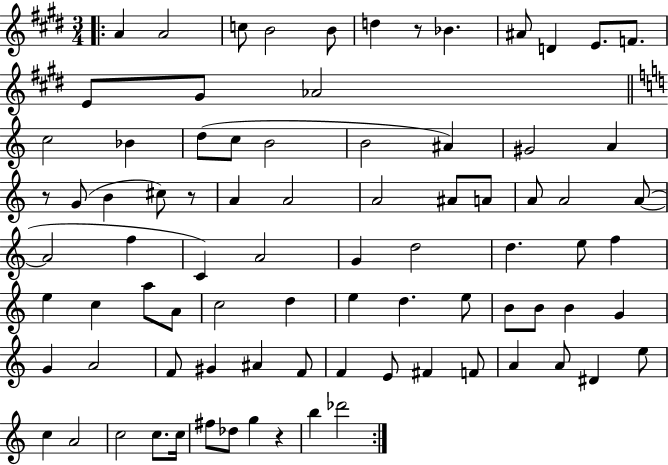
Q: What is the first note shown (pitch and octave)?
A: A4